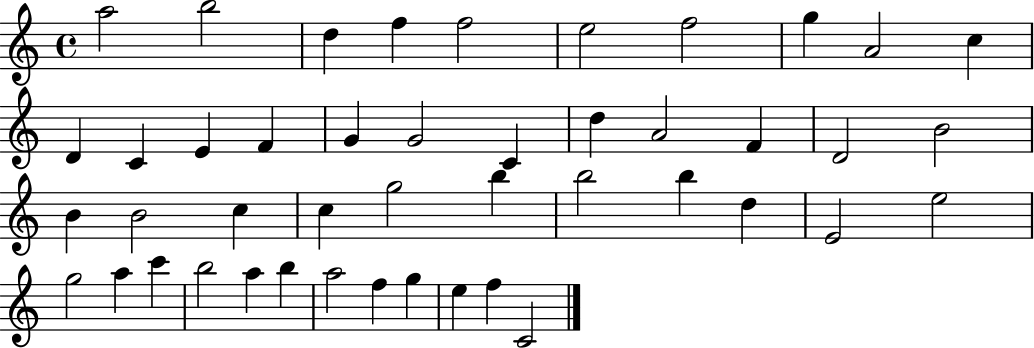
{
  \clef treble
  \time 4/4
  \defaultTimeSignature
  \key c \major
  a''2 b''2 | d''4 f''4 f''2 | e''2 f''2 | g''4 a'2 c''4 | \break d'4 c'4 e'4 f'4 | g'4 g'2 c'4 | d''4 a'2 f'4 | d'2 b'2 | \break b'4 b'2 c''4 | c''4 g''2 b''4 | b''2 b''4 d''4 | e'2 e''2 | \break g''2 a''4 c'''4 | b''2 a''4 b''4 | a''2 f''4 g''4 | e''4 f''4 c'2 | \break \bar "|."
}